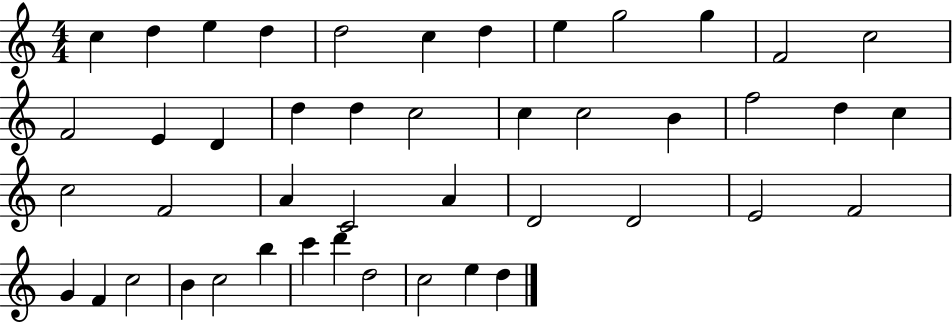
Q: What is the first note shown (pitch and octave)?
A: C5